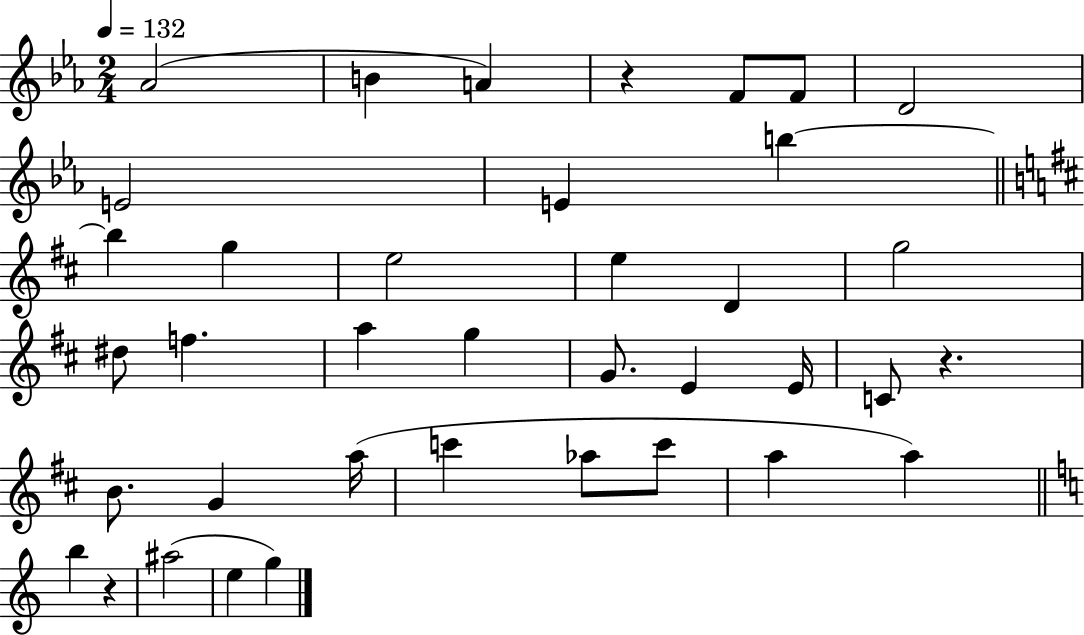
Ab4/h B4/q A4/q R/q F4/e F4/e D4/h E4/h E4/q B5/q B5/q G5/q E5/h E5/q D4/q G5/h D#5/e F5/q. A5/q G5/q G4/e. E4/q E4/s C4/e R/q. B4/e. G4/q A5/s C6/q Ab5/e C6/e A5/q A5/q B5/q R/q A#5/h E5/q G5/q